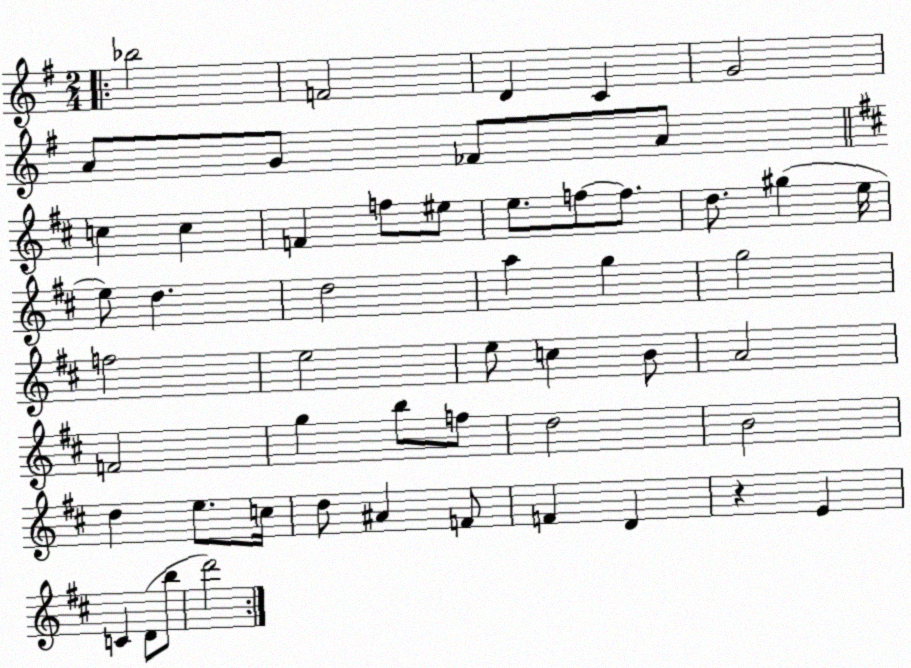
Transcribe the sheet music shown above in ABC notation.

X:1
T:
M:2/4
L:1/8
K:G
|: _b4 | =F4 | D2 C2 | G4 |
A G _F A ||
K:D
=c2 =c2 | =F2 =f ^e | e3/2 =f- =f3/2 | d3/2 (^g2 e/2 |
e) d3 | d4 | a2 g2 | g4 |
=f4 | e4 | e =c2 B | A4 |
=F4 | g2 b =f | d4 | B4 |
d2 e3/2 =c/2 | d ^A2 =F | =F2 D2 | z2 E2 |
=C2 (D b | d'4) :|